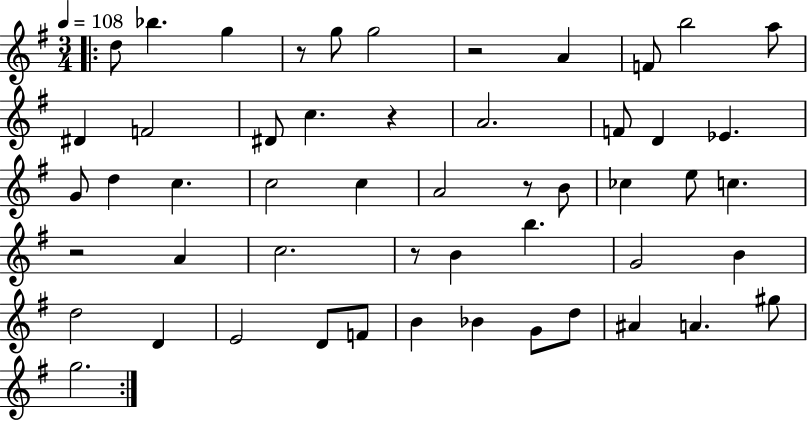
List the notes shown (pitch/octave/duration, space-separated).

D5/e Bb5/q. G5/q R/e G5/e G5/h R/h A4/q F4/e B5/h A5/e D#4/q F4/h D#4/e C5/q. R/q A4/h. F4/e D4/q Eb4/q. G4/e D5/q C5/q. C5/h C5/q A4/h R/e B4/e Cb5/q E5/e C5/q. R/h A4/q C5/h. R/e B4/q B5/q. G4/h B4/q D5/h D4/q E4/h D4/e F4/e B4/q Bb4/q G4/e D5/e A#4/q A4/q. G#5/e G5/h.